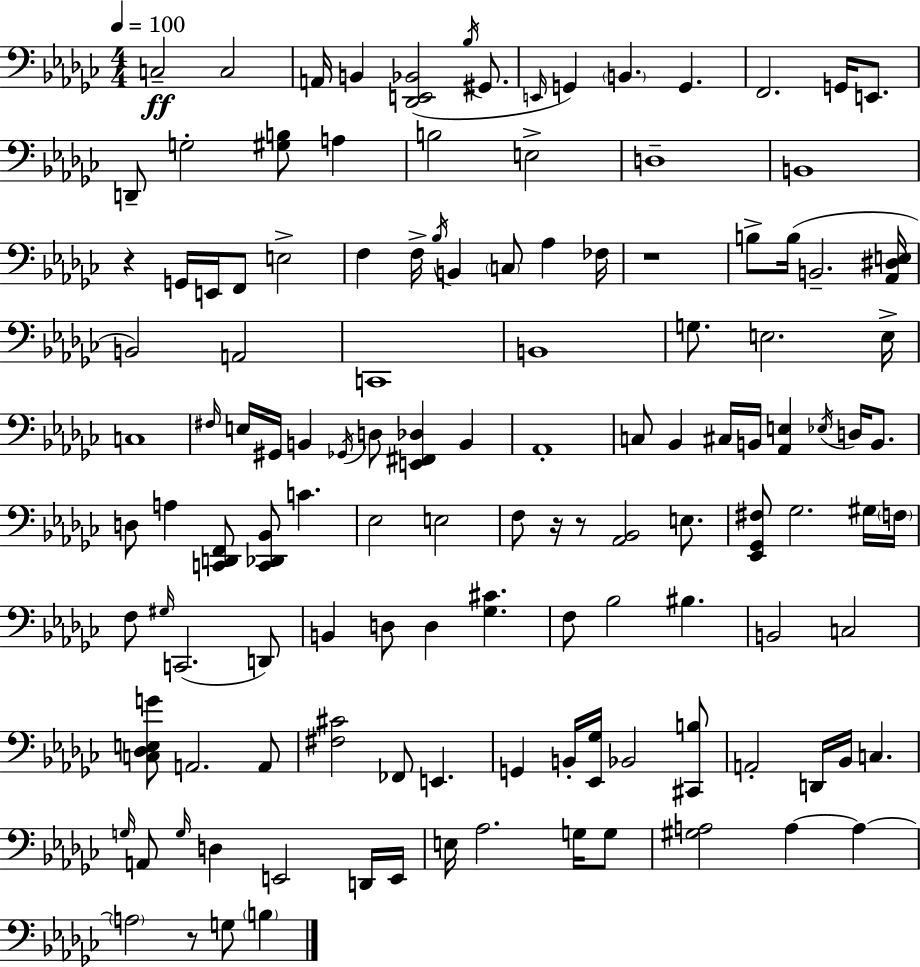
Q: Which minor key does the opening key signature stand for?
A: Eb minor